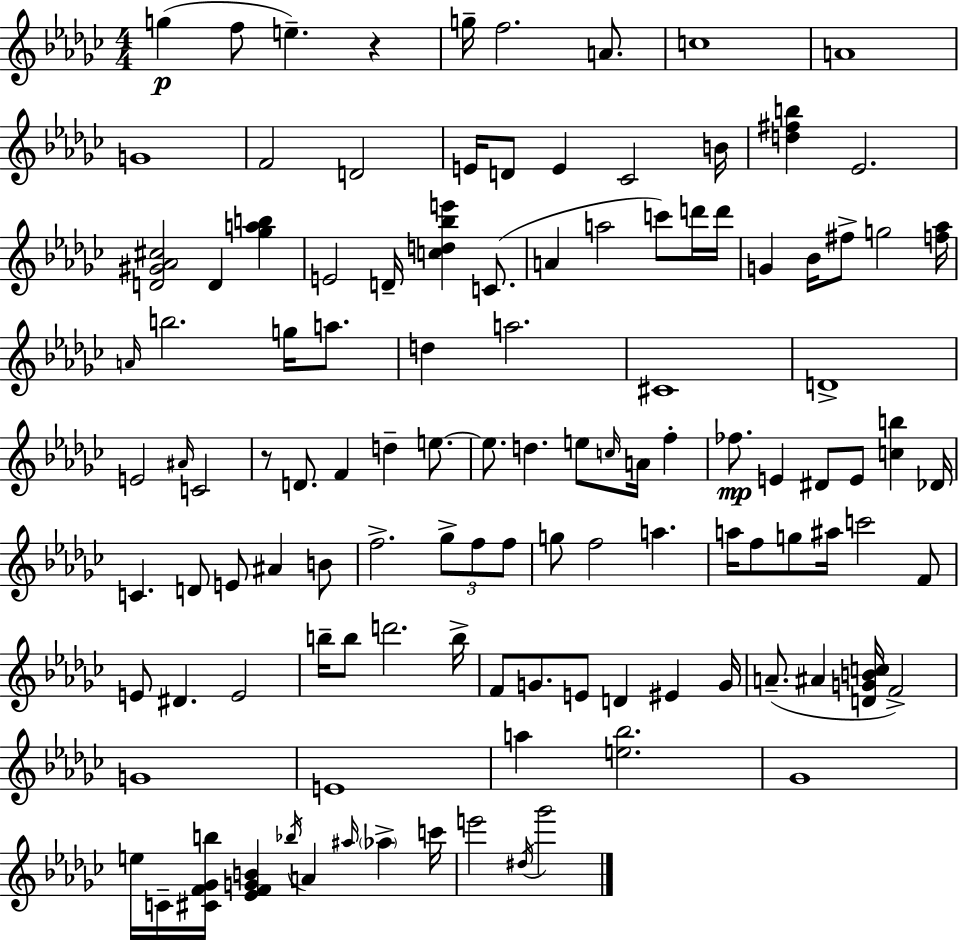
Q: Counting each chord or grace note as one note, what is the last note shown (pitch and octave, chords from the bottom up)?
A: Gb6